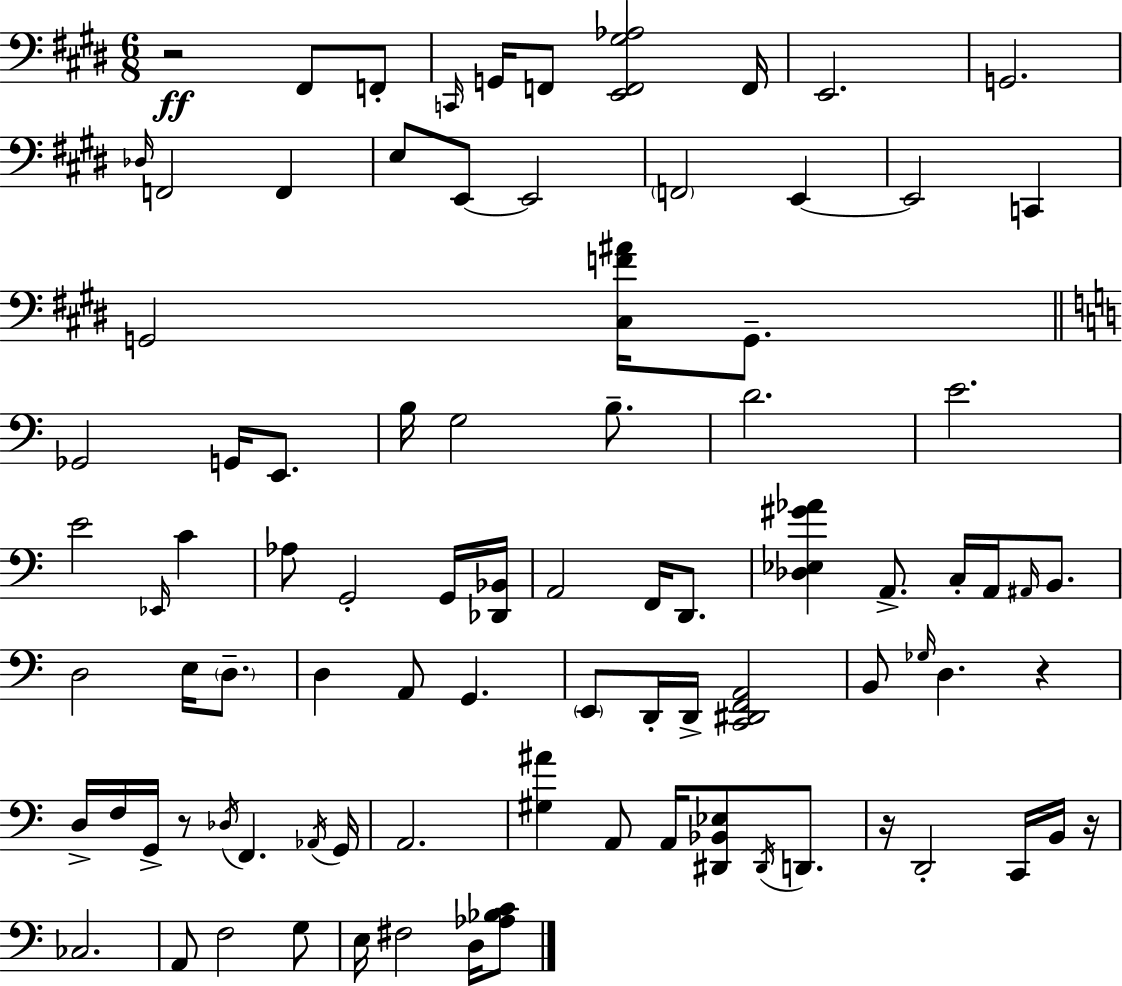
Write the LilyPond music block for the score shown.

{
  \clef bass
  \numericTimeSignature
  \time 6/8
  \key e \major
  r2\ff fis,8 f,8-. | \grace { c,16 } g,16 f,8 <e, f, gis aes>2 f,16 | e,2. | g,2. | \break \grace { des16 } f,2 f,4 | e8 e,8~ e,2 | \parenthesize f,2 e,4~ | e,2 c,4 | \break g,2 <cis f' ais'>16 g,8.-- | \bar "||" \break \key a \minor ges,2 g,16 e,8. | b16 g2 b8.-- | d'2. | e'2. | \break e'2 \grace { ees,16 } c'4 | aes8 g,2-. g,16 <des, bes,>16 | a,2 f,16 d,8. | <des ees gis' aes'>4 a,8.-> c16-. a,16 \grace { ais,16 } b,8. | \break d2 e16 \parenthesize d8.-- | d4 a,8 g,4. | \parenthesize e,8 d,16-. d,16-> <c, dis, f, a,>2 | b,8 \grace { ges16 } d4. r4 | \break d16-> f16 g,16-> r8 \acciaccatura { des16 } f,4. \acciaccatura { aes,16 } g,16 | a,2. | <gis ais'>4 a,8 a,16 <dis, bes, ees>8 \acciaccatura { dis,16 } d,8. | r16 d,2-. c,16 b,16 r16 | \break ces2. | a,8 f2 g8 | e16 fis2 d16 <aes bes c'>8 | \bar "|."
}